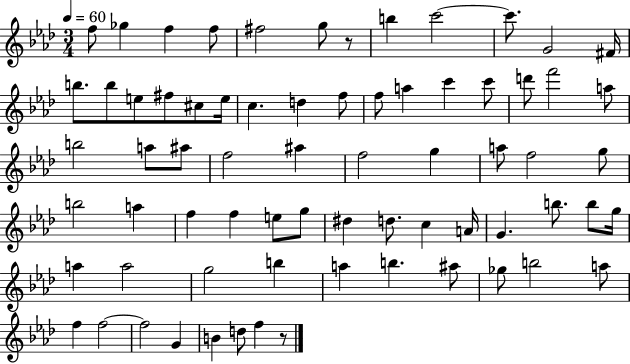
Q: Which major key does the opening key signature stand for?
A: Ab major